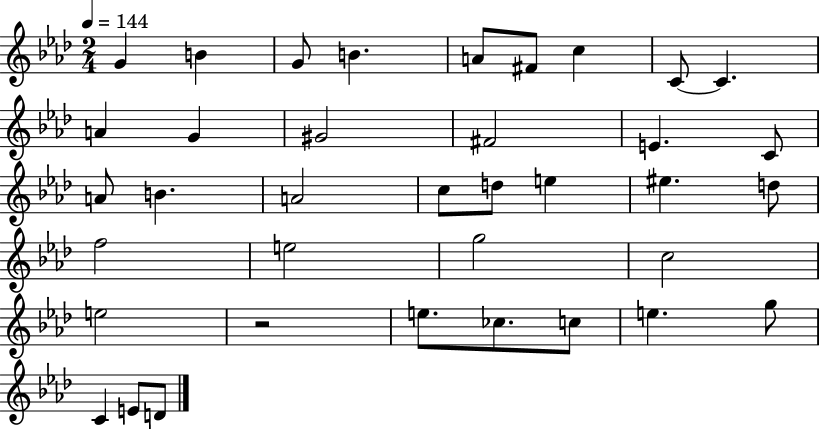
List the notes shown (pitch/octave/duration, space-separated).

G4/q B4/q G4/e B4/q. A4/e F#4/e C5/q C4/e C4/q. A4/q G4/q G#4/h F#4/h E4/q. C4/e A4/e B4/q. A4/h C5/e D5/e E5/q E#5/q. D5/e F5/h E5/h G5/h C5/h E5/h R/h E5/e. Cb5/e. C5/e E5/q. G5/e C4/q E4/e D4/e